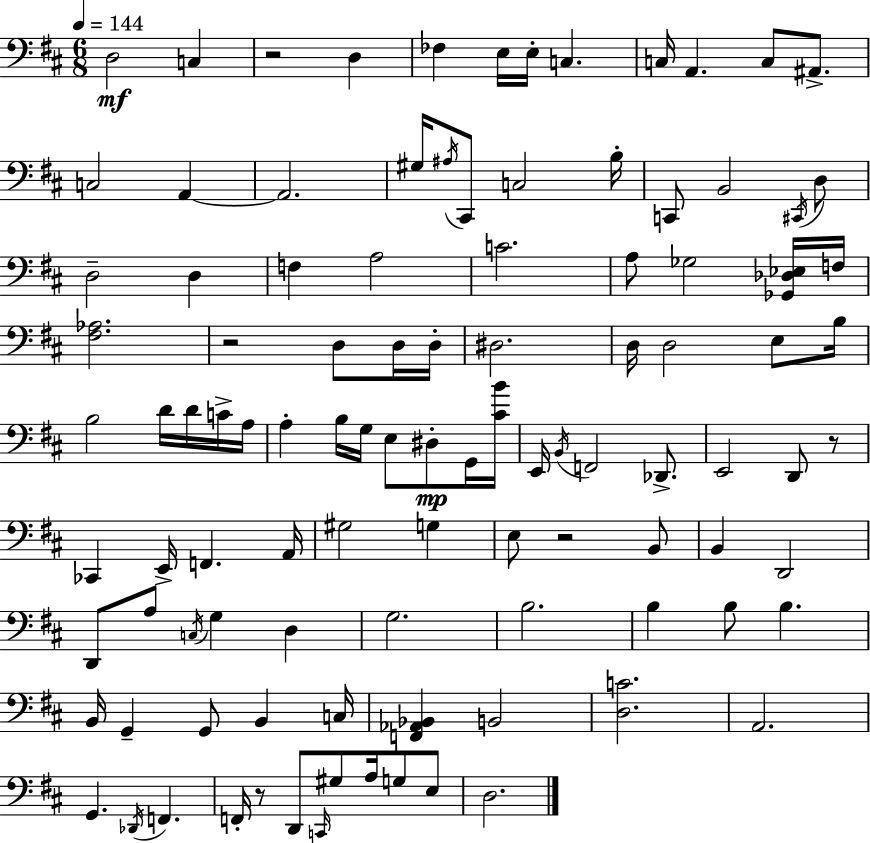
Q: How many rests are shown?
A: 5